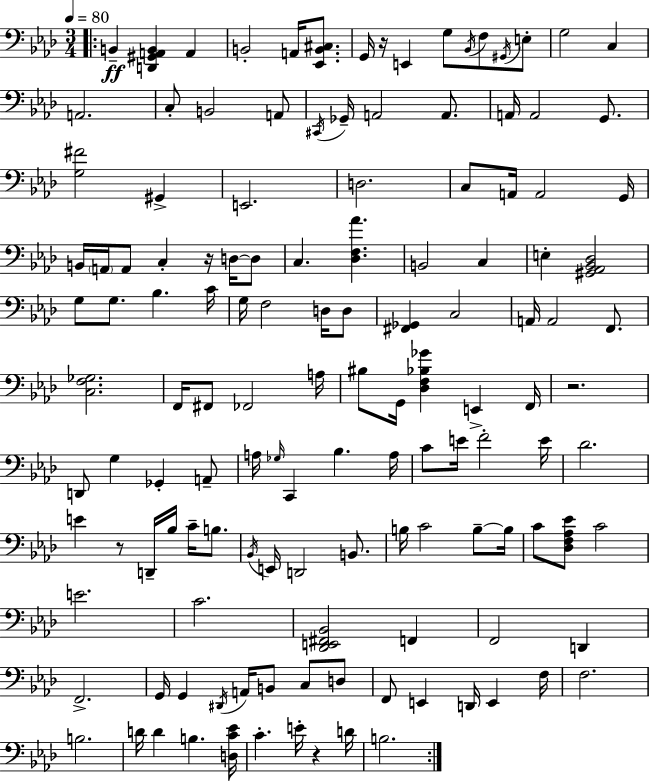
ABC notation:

X:1
T:
M:3/4
L:1/8
Q:1/4=80
K:Fm clef=bass
|: !ff!!tenuto!=B,,2 [=D,,^G,,=A,,=B,,]2 =A,,2 | .=B,,4 =A,,/2 [E,,=B,,^C,]3/2 | G,,/2 z/2 =E,,2 G, {/B,,/2} F, {/^G,,/2} .=E, | G,4 C,2 |
=A,,6 | .C, =B,,4 =A,, | {/^C,,/2} !tenuto!_G,,/2 =A,,4 =A,,3/2 | =A,,/2 =A,,4 G,,3/2 |
[G,^F]4 !accent!^G,,2 | =E,,6 | =D,6 | C, =A,,/2 =A,,4 G,,/2 |
=B,,/2 =A,,/2 =A,, .C,2 z/2 =D,/2- =D, | C,3 [D,F,A]3 | =B,,4 C,2 | .=E,2 [^G,,A,,B,,D,]4 |
G, G,3/2 B,3 C/2 | G,/2 F,4 =D,/2 =D, | [^F,,_G,,]2 C,4 | =A,,/2 =A,,4 F,,3/2 |
[C,F,_G,]6 | F,,/2 ^F,, _F,,4 =A,/2 | ^B, G,,/2 [D,F,_B,_G]2 !accent!=E,,2 F,,/2 | z6 |
=D,, G,2 ._G,,2 !tenuto!=A,, | =A,/2 {_G,/2} C,,2 B,3 =A,/2 | C =E/2 .F4 =E/2 | D6 |
=E2 z !tenuto!=D,,/2 B,/2 !tenuto!C/2 =B,3/2 | {/B,,/2} =E,,/2 =D,,4 =B,,3/2 | =B,/2 C4 !tenuto!=B,- =B,/2 | C [D,F,A,E] C4 |
=E6 | C6 | [D,,=E,,^F,,B,,]4 =F,,2 | F,,4 =D,,2 |
!accent!F,,6 | G,,/2 G,,2 {/^D,,/2} =A,,/2 =B,, C, =D, | F,, =E,,2 =D,,/2 =E,,2 F,/2 | F,6 |
=B,6 | =D/2 =D2 =B,3 [=D,CE]/2 | .C3 .=E/2 z2 =D/2 | =B,6 :|